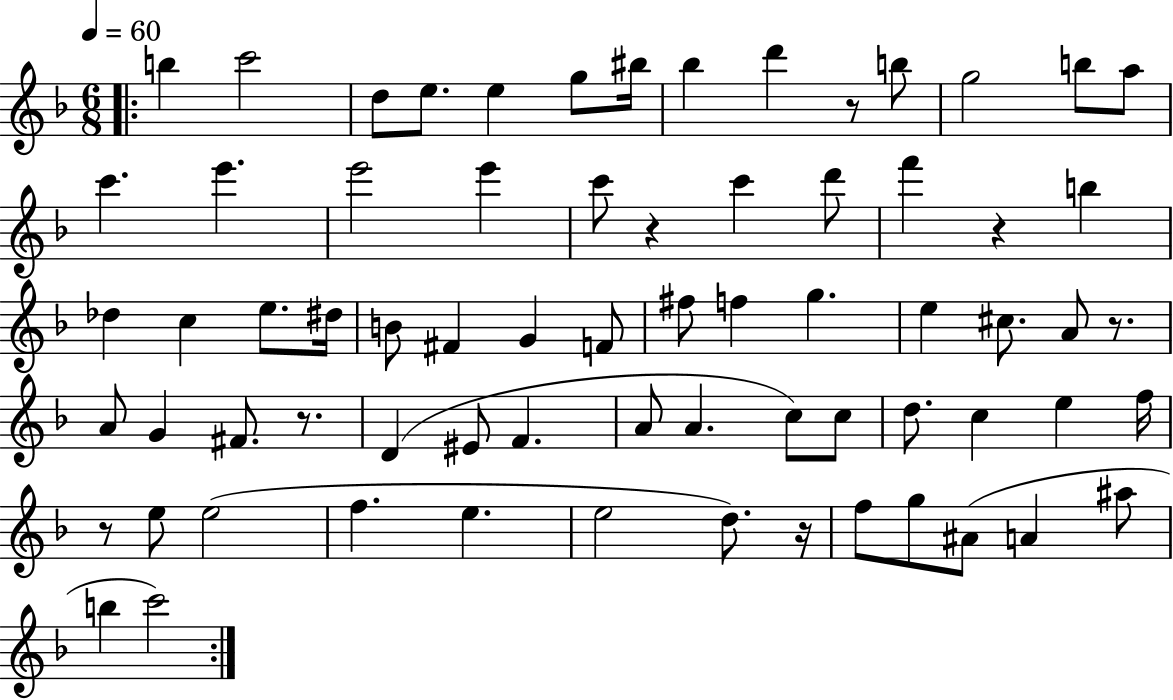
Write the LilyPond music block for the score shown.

{
  \clef treble
  \numericTimeSignature
  \time 6/8
  \key f \major
  \tempo 4 = 60
  \repeat volta 2 { \bar ".|:" b''4 c'''2 | d''8 e''8. e''4 g''8 bis''16 | bes''4 d'''4 r8 b''8 | g''2 b''8 a''8 | \break c'''4. e'''4. | e'''2 e'''4 | c'''8 r4 c'''4 d'''8 | f'''4 r4 b''4 | \break des''4 c''4 e''8. dis''16 | b'8 fis'4 g'4 f'8 | fis''8 f''4 g''4. | e''4 cis''8. a'8 r8. | \break a'8 g'4 fis'8. r8. | d'4( eis'8 f'4. | a'8 a'4. c''8) c''8 | d''8. c''4 e''4 f''16 | \break r8 e''8 e''2( | f''4. e''4. | e''2 d''8.) r16 | f''8 g''8 ais'8( a'4 ais''8 | \break b''4 c'''2) | }
}